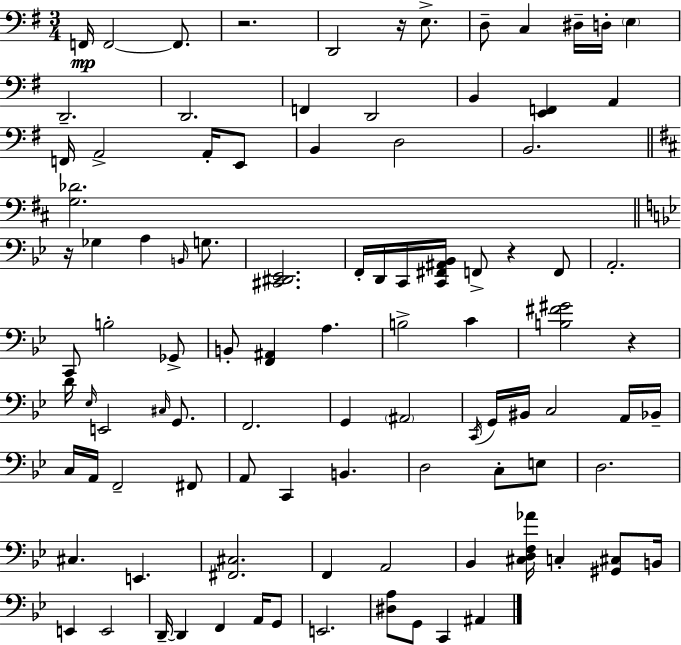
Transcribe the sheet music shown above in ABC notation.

X:1
T:
M:3/4
L:1/8
K:G clef=bass
!mp!=F,,/2 =F,,4- =F,,3/2 | z6 | D,,4 z/2 !accent!E,3/2 | !tenuto!D, C,2 !tenuto!^D,/2 .=D,/2 E,2 |
!tenuto!D,,6 | D,,6 | =F,,2 D,,4 | B,,2 [E,,=F,,]2 A,,2 |
=F,,/2 !accent!A,,4 .A,,/2 E,, | B,,2 D,4 | B,,6 ||
K:D clef=bass
[G,_D]6 ||
K:Bb clef=bass
z/2 _G,2 A,2 {=B,,/2} =G,3/2 | [^C,,^D,,E,,]6 | .F,,/2 D,,/2 C,,/2 [C,,^F,,^A,,B,,]/2 !accent!=F,, z2 =F,, | .A,,6 |
C,, .=B,4 !accent!_G,, | .=B,, [F,,^A,,]2 =A,3 | !accent!=B,4 C2 | [=B,^F^G]4 z2 |
D/2 {E,/2} =E,,4 {^C,/2} G,,3/2 | F,,6 | G,,2 ^A,,4 | {/C,,/2} G,,/2 ^B,,/2 C,4 A,,/2 !tenuto!_B,,/2 |
C,/2 A,,/2 !tenuto!F,,4 ^F,, | A,, C,,2 =B,,3 | D,4 .C, =E, | D,6 |
^C,3 =E,,3 | [^F,,^C,]6 | F,,2 A,,4 | B,,2 [^C,D,F,_A]/2 .=C,2 [^G,,^C,] =B,,/2 |
=E,,2 =E,,4 | !tenuto!D,,/2- D,,2 F,,2 A,,/2 G,, | =E,,6 | [^D,A,] G,, C,,2 ^A,,2 |]